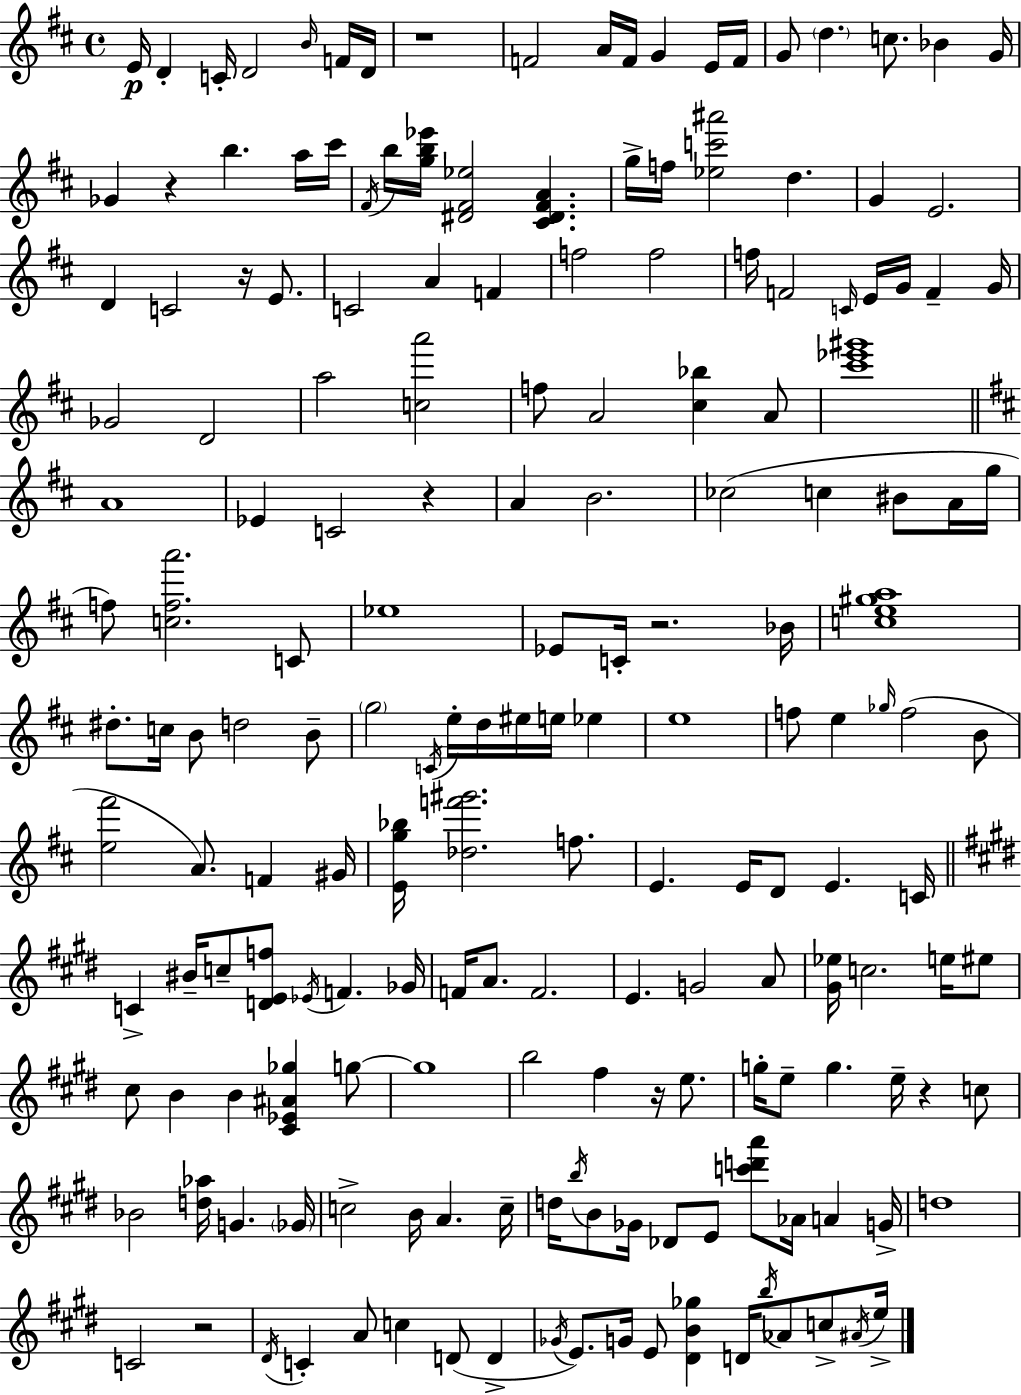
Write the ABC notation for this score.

X:1
T:
M:C
L:1/8
K:D
!p!E/2 .D2 .=C/2 D4 {B/2} =F/2 D/2 | z8 | =F4 A/2 =F/2 G2 E/2 =F/2 | G d3 =c3/2 _B2 G/2 |
_G2 z2 b3 a/2 c'/2 | {/F/2} b/2 [gb_e']/2 [^DF_e]4 [C^DFA]3 | !accent!g/2 =f/2 [_e=c'^a']4 d3 | G2 E6 |
D2 =C4 z/2 E3/2 | =C4 A2 =F2 | =f4 =f4 | =f/2 =F4 {=C/2} E/2 G/2 !tenuto!=F2 G/2 |
_G4 D4 | a4 [=ca']4 | =f A4 [c_b]2 A | [c'_e'^g']8 ||
K:D
A8 | _E2 =C4 z2 | A2 B6 | (_c4 =c2 ^B A/2 g/2 |
=f) [=c=fa']6 =C | _e8 | _E .=C/2 z6 _B/2 | [=ce^ga]8 |
.^d3/2 =c/2 B =d4 !tenuto!B | g4 {/=C/2} .e/2 d/2 ^e/2 =e/2 _e2 | e8 | =f e2 {_g/2} (=f4 B |
[ef']4 A3/2) =F2 ^G/2 | [Eg_b]/2 [_d=f'^g']6 =f3/2 | E3 E/2 D E3 =C/2 ||
K:E
!accent!=C2 !tenuto!^B/2 !tenuto!=c [=DE=f] {/_E/2} =F3 _G/2 | =F/2 A3/2 =F6 | E3 =G4 A | [G_e]/2 =c6 =e/2 ^e |
c B2 B2 [C_E^A_g]2 =g- | =g8 | b4 f2 z/2 e3/2 | .=g/2 !tenuto!e =g3 !tenuto!e/2 z2 =c |
_B4 [=d_a]/2 =G3 _G/2 | !accent!=c4 B/2 A3 !tenuto!=c/2 | =d/2 {/b/2} B _G/2 _D E [=c'=d'a'] _A/2 =A2 !accent!=G/2 | =d8 |
=C4 z4 | {/D/2} .=C2 A =c2 (=D !accent!=D2 | {/_G/2} E3/2) =G/2 E [DB_g]2 =D/2 {/b/2} _A !accent!=c {/^A/2} !accent!e/2 |]